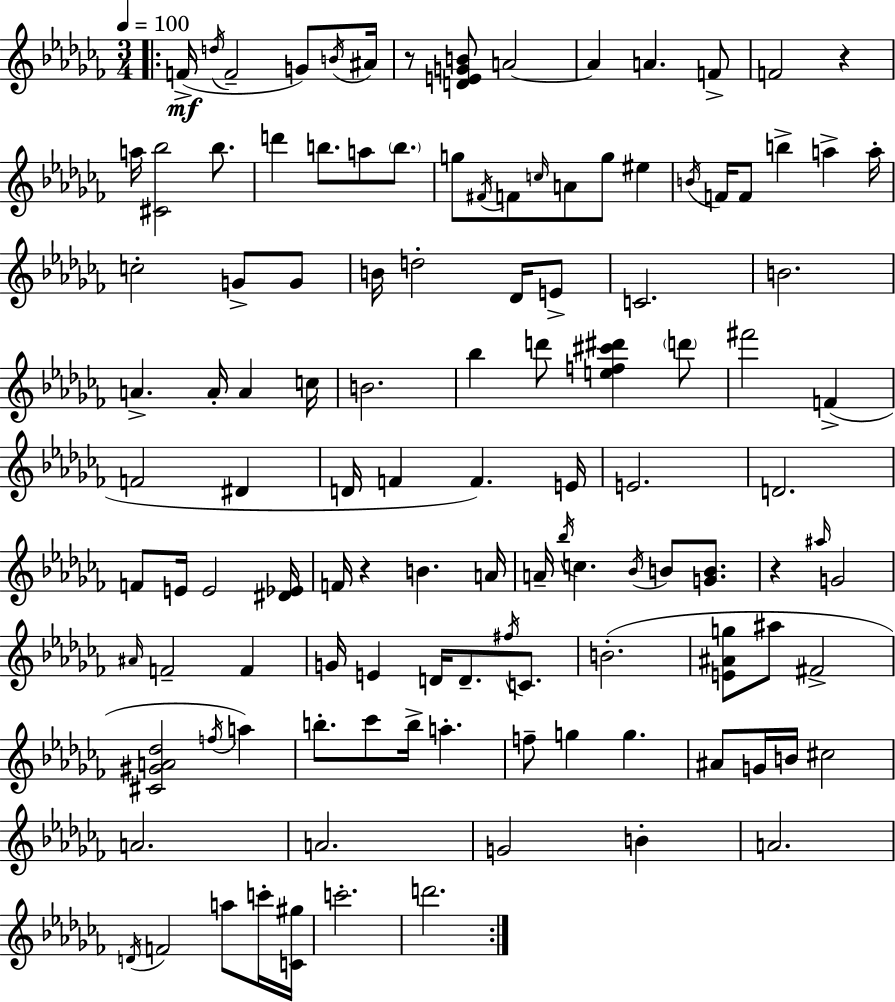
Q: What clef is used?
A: treble